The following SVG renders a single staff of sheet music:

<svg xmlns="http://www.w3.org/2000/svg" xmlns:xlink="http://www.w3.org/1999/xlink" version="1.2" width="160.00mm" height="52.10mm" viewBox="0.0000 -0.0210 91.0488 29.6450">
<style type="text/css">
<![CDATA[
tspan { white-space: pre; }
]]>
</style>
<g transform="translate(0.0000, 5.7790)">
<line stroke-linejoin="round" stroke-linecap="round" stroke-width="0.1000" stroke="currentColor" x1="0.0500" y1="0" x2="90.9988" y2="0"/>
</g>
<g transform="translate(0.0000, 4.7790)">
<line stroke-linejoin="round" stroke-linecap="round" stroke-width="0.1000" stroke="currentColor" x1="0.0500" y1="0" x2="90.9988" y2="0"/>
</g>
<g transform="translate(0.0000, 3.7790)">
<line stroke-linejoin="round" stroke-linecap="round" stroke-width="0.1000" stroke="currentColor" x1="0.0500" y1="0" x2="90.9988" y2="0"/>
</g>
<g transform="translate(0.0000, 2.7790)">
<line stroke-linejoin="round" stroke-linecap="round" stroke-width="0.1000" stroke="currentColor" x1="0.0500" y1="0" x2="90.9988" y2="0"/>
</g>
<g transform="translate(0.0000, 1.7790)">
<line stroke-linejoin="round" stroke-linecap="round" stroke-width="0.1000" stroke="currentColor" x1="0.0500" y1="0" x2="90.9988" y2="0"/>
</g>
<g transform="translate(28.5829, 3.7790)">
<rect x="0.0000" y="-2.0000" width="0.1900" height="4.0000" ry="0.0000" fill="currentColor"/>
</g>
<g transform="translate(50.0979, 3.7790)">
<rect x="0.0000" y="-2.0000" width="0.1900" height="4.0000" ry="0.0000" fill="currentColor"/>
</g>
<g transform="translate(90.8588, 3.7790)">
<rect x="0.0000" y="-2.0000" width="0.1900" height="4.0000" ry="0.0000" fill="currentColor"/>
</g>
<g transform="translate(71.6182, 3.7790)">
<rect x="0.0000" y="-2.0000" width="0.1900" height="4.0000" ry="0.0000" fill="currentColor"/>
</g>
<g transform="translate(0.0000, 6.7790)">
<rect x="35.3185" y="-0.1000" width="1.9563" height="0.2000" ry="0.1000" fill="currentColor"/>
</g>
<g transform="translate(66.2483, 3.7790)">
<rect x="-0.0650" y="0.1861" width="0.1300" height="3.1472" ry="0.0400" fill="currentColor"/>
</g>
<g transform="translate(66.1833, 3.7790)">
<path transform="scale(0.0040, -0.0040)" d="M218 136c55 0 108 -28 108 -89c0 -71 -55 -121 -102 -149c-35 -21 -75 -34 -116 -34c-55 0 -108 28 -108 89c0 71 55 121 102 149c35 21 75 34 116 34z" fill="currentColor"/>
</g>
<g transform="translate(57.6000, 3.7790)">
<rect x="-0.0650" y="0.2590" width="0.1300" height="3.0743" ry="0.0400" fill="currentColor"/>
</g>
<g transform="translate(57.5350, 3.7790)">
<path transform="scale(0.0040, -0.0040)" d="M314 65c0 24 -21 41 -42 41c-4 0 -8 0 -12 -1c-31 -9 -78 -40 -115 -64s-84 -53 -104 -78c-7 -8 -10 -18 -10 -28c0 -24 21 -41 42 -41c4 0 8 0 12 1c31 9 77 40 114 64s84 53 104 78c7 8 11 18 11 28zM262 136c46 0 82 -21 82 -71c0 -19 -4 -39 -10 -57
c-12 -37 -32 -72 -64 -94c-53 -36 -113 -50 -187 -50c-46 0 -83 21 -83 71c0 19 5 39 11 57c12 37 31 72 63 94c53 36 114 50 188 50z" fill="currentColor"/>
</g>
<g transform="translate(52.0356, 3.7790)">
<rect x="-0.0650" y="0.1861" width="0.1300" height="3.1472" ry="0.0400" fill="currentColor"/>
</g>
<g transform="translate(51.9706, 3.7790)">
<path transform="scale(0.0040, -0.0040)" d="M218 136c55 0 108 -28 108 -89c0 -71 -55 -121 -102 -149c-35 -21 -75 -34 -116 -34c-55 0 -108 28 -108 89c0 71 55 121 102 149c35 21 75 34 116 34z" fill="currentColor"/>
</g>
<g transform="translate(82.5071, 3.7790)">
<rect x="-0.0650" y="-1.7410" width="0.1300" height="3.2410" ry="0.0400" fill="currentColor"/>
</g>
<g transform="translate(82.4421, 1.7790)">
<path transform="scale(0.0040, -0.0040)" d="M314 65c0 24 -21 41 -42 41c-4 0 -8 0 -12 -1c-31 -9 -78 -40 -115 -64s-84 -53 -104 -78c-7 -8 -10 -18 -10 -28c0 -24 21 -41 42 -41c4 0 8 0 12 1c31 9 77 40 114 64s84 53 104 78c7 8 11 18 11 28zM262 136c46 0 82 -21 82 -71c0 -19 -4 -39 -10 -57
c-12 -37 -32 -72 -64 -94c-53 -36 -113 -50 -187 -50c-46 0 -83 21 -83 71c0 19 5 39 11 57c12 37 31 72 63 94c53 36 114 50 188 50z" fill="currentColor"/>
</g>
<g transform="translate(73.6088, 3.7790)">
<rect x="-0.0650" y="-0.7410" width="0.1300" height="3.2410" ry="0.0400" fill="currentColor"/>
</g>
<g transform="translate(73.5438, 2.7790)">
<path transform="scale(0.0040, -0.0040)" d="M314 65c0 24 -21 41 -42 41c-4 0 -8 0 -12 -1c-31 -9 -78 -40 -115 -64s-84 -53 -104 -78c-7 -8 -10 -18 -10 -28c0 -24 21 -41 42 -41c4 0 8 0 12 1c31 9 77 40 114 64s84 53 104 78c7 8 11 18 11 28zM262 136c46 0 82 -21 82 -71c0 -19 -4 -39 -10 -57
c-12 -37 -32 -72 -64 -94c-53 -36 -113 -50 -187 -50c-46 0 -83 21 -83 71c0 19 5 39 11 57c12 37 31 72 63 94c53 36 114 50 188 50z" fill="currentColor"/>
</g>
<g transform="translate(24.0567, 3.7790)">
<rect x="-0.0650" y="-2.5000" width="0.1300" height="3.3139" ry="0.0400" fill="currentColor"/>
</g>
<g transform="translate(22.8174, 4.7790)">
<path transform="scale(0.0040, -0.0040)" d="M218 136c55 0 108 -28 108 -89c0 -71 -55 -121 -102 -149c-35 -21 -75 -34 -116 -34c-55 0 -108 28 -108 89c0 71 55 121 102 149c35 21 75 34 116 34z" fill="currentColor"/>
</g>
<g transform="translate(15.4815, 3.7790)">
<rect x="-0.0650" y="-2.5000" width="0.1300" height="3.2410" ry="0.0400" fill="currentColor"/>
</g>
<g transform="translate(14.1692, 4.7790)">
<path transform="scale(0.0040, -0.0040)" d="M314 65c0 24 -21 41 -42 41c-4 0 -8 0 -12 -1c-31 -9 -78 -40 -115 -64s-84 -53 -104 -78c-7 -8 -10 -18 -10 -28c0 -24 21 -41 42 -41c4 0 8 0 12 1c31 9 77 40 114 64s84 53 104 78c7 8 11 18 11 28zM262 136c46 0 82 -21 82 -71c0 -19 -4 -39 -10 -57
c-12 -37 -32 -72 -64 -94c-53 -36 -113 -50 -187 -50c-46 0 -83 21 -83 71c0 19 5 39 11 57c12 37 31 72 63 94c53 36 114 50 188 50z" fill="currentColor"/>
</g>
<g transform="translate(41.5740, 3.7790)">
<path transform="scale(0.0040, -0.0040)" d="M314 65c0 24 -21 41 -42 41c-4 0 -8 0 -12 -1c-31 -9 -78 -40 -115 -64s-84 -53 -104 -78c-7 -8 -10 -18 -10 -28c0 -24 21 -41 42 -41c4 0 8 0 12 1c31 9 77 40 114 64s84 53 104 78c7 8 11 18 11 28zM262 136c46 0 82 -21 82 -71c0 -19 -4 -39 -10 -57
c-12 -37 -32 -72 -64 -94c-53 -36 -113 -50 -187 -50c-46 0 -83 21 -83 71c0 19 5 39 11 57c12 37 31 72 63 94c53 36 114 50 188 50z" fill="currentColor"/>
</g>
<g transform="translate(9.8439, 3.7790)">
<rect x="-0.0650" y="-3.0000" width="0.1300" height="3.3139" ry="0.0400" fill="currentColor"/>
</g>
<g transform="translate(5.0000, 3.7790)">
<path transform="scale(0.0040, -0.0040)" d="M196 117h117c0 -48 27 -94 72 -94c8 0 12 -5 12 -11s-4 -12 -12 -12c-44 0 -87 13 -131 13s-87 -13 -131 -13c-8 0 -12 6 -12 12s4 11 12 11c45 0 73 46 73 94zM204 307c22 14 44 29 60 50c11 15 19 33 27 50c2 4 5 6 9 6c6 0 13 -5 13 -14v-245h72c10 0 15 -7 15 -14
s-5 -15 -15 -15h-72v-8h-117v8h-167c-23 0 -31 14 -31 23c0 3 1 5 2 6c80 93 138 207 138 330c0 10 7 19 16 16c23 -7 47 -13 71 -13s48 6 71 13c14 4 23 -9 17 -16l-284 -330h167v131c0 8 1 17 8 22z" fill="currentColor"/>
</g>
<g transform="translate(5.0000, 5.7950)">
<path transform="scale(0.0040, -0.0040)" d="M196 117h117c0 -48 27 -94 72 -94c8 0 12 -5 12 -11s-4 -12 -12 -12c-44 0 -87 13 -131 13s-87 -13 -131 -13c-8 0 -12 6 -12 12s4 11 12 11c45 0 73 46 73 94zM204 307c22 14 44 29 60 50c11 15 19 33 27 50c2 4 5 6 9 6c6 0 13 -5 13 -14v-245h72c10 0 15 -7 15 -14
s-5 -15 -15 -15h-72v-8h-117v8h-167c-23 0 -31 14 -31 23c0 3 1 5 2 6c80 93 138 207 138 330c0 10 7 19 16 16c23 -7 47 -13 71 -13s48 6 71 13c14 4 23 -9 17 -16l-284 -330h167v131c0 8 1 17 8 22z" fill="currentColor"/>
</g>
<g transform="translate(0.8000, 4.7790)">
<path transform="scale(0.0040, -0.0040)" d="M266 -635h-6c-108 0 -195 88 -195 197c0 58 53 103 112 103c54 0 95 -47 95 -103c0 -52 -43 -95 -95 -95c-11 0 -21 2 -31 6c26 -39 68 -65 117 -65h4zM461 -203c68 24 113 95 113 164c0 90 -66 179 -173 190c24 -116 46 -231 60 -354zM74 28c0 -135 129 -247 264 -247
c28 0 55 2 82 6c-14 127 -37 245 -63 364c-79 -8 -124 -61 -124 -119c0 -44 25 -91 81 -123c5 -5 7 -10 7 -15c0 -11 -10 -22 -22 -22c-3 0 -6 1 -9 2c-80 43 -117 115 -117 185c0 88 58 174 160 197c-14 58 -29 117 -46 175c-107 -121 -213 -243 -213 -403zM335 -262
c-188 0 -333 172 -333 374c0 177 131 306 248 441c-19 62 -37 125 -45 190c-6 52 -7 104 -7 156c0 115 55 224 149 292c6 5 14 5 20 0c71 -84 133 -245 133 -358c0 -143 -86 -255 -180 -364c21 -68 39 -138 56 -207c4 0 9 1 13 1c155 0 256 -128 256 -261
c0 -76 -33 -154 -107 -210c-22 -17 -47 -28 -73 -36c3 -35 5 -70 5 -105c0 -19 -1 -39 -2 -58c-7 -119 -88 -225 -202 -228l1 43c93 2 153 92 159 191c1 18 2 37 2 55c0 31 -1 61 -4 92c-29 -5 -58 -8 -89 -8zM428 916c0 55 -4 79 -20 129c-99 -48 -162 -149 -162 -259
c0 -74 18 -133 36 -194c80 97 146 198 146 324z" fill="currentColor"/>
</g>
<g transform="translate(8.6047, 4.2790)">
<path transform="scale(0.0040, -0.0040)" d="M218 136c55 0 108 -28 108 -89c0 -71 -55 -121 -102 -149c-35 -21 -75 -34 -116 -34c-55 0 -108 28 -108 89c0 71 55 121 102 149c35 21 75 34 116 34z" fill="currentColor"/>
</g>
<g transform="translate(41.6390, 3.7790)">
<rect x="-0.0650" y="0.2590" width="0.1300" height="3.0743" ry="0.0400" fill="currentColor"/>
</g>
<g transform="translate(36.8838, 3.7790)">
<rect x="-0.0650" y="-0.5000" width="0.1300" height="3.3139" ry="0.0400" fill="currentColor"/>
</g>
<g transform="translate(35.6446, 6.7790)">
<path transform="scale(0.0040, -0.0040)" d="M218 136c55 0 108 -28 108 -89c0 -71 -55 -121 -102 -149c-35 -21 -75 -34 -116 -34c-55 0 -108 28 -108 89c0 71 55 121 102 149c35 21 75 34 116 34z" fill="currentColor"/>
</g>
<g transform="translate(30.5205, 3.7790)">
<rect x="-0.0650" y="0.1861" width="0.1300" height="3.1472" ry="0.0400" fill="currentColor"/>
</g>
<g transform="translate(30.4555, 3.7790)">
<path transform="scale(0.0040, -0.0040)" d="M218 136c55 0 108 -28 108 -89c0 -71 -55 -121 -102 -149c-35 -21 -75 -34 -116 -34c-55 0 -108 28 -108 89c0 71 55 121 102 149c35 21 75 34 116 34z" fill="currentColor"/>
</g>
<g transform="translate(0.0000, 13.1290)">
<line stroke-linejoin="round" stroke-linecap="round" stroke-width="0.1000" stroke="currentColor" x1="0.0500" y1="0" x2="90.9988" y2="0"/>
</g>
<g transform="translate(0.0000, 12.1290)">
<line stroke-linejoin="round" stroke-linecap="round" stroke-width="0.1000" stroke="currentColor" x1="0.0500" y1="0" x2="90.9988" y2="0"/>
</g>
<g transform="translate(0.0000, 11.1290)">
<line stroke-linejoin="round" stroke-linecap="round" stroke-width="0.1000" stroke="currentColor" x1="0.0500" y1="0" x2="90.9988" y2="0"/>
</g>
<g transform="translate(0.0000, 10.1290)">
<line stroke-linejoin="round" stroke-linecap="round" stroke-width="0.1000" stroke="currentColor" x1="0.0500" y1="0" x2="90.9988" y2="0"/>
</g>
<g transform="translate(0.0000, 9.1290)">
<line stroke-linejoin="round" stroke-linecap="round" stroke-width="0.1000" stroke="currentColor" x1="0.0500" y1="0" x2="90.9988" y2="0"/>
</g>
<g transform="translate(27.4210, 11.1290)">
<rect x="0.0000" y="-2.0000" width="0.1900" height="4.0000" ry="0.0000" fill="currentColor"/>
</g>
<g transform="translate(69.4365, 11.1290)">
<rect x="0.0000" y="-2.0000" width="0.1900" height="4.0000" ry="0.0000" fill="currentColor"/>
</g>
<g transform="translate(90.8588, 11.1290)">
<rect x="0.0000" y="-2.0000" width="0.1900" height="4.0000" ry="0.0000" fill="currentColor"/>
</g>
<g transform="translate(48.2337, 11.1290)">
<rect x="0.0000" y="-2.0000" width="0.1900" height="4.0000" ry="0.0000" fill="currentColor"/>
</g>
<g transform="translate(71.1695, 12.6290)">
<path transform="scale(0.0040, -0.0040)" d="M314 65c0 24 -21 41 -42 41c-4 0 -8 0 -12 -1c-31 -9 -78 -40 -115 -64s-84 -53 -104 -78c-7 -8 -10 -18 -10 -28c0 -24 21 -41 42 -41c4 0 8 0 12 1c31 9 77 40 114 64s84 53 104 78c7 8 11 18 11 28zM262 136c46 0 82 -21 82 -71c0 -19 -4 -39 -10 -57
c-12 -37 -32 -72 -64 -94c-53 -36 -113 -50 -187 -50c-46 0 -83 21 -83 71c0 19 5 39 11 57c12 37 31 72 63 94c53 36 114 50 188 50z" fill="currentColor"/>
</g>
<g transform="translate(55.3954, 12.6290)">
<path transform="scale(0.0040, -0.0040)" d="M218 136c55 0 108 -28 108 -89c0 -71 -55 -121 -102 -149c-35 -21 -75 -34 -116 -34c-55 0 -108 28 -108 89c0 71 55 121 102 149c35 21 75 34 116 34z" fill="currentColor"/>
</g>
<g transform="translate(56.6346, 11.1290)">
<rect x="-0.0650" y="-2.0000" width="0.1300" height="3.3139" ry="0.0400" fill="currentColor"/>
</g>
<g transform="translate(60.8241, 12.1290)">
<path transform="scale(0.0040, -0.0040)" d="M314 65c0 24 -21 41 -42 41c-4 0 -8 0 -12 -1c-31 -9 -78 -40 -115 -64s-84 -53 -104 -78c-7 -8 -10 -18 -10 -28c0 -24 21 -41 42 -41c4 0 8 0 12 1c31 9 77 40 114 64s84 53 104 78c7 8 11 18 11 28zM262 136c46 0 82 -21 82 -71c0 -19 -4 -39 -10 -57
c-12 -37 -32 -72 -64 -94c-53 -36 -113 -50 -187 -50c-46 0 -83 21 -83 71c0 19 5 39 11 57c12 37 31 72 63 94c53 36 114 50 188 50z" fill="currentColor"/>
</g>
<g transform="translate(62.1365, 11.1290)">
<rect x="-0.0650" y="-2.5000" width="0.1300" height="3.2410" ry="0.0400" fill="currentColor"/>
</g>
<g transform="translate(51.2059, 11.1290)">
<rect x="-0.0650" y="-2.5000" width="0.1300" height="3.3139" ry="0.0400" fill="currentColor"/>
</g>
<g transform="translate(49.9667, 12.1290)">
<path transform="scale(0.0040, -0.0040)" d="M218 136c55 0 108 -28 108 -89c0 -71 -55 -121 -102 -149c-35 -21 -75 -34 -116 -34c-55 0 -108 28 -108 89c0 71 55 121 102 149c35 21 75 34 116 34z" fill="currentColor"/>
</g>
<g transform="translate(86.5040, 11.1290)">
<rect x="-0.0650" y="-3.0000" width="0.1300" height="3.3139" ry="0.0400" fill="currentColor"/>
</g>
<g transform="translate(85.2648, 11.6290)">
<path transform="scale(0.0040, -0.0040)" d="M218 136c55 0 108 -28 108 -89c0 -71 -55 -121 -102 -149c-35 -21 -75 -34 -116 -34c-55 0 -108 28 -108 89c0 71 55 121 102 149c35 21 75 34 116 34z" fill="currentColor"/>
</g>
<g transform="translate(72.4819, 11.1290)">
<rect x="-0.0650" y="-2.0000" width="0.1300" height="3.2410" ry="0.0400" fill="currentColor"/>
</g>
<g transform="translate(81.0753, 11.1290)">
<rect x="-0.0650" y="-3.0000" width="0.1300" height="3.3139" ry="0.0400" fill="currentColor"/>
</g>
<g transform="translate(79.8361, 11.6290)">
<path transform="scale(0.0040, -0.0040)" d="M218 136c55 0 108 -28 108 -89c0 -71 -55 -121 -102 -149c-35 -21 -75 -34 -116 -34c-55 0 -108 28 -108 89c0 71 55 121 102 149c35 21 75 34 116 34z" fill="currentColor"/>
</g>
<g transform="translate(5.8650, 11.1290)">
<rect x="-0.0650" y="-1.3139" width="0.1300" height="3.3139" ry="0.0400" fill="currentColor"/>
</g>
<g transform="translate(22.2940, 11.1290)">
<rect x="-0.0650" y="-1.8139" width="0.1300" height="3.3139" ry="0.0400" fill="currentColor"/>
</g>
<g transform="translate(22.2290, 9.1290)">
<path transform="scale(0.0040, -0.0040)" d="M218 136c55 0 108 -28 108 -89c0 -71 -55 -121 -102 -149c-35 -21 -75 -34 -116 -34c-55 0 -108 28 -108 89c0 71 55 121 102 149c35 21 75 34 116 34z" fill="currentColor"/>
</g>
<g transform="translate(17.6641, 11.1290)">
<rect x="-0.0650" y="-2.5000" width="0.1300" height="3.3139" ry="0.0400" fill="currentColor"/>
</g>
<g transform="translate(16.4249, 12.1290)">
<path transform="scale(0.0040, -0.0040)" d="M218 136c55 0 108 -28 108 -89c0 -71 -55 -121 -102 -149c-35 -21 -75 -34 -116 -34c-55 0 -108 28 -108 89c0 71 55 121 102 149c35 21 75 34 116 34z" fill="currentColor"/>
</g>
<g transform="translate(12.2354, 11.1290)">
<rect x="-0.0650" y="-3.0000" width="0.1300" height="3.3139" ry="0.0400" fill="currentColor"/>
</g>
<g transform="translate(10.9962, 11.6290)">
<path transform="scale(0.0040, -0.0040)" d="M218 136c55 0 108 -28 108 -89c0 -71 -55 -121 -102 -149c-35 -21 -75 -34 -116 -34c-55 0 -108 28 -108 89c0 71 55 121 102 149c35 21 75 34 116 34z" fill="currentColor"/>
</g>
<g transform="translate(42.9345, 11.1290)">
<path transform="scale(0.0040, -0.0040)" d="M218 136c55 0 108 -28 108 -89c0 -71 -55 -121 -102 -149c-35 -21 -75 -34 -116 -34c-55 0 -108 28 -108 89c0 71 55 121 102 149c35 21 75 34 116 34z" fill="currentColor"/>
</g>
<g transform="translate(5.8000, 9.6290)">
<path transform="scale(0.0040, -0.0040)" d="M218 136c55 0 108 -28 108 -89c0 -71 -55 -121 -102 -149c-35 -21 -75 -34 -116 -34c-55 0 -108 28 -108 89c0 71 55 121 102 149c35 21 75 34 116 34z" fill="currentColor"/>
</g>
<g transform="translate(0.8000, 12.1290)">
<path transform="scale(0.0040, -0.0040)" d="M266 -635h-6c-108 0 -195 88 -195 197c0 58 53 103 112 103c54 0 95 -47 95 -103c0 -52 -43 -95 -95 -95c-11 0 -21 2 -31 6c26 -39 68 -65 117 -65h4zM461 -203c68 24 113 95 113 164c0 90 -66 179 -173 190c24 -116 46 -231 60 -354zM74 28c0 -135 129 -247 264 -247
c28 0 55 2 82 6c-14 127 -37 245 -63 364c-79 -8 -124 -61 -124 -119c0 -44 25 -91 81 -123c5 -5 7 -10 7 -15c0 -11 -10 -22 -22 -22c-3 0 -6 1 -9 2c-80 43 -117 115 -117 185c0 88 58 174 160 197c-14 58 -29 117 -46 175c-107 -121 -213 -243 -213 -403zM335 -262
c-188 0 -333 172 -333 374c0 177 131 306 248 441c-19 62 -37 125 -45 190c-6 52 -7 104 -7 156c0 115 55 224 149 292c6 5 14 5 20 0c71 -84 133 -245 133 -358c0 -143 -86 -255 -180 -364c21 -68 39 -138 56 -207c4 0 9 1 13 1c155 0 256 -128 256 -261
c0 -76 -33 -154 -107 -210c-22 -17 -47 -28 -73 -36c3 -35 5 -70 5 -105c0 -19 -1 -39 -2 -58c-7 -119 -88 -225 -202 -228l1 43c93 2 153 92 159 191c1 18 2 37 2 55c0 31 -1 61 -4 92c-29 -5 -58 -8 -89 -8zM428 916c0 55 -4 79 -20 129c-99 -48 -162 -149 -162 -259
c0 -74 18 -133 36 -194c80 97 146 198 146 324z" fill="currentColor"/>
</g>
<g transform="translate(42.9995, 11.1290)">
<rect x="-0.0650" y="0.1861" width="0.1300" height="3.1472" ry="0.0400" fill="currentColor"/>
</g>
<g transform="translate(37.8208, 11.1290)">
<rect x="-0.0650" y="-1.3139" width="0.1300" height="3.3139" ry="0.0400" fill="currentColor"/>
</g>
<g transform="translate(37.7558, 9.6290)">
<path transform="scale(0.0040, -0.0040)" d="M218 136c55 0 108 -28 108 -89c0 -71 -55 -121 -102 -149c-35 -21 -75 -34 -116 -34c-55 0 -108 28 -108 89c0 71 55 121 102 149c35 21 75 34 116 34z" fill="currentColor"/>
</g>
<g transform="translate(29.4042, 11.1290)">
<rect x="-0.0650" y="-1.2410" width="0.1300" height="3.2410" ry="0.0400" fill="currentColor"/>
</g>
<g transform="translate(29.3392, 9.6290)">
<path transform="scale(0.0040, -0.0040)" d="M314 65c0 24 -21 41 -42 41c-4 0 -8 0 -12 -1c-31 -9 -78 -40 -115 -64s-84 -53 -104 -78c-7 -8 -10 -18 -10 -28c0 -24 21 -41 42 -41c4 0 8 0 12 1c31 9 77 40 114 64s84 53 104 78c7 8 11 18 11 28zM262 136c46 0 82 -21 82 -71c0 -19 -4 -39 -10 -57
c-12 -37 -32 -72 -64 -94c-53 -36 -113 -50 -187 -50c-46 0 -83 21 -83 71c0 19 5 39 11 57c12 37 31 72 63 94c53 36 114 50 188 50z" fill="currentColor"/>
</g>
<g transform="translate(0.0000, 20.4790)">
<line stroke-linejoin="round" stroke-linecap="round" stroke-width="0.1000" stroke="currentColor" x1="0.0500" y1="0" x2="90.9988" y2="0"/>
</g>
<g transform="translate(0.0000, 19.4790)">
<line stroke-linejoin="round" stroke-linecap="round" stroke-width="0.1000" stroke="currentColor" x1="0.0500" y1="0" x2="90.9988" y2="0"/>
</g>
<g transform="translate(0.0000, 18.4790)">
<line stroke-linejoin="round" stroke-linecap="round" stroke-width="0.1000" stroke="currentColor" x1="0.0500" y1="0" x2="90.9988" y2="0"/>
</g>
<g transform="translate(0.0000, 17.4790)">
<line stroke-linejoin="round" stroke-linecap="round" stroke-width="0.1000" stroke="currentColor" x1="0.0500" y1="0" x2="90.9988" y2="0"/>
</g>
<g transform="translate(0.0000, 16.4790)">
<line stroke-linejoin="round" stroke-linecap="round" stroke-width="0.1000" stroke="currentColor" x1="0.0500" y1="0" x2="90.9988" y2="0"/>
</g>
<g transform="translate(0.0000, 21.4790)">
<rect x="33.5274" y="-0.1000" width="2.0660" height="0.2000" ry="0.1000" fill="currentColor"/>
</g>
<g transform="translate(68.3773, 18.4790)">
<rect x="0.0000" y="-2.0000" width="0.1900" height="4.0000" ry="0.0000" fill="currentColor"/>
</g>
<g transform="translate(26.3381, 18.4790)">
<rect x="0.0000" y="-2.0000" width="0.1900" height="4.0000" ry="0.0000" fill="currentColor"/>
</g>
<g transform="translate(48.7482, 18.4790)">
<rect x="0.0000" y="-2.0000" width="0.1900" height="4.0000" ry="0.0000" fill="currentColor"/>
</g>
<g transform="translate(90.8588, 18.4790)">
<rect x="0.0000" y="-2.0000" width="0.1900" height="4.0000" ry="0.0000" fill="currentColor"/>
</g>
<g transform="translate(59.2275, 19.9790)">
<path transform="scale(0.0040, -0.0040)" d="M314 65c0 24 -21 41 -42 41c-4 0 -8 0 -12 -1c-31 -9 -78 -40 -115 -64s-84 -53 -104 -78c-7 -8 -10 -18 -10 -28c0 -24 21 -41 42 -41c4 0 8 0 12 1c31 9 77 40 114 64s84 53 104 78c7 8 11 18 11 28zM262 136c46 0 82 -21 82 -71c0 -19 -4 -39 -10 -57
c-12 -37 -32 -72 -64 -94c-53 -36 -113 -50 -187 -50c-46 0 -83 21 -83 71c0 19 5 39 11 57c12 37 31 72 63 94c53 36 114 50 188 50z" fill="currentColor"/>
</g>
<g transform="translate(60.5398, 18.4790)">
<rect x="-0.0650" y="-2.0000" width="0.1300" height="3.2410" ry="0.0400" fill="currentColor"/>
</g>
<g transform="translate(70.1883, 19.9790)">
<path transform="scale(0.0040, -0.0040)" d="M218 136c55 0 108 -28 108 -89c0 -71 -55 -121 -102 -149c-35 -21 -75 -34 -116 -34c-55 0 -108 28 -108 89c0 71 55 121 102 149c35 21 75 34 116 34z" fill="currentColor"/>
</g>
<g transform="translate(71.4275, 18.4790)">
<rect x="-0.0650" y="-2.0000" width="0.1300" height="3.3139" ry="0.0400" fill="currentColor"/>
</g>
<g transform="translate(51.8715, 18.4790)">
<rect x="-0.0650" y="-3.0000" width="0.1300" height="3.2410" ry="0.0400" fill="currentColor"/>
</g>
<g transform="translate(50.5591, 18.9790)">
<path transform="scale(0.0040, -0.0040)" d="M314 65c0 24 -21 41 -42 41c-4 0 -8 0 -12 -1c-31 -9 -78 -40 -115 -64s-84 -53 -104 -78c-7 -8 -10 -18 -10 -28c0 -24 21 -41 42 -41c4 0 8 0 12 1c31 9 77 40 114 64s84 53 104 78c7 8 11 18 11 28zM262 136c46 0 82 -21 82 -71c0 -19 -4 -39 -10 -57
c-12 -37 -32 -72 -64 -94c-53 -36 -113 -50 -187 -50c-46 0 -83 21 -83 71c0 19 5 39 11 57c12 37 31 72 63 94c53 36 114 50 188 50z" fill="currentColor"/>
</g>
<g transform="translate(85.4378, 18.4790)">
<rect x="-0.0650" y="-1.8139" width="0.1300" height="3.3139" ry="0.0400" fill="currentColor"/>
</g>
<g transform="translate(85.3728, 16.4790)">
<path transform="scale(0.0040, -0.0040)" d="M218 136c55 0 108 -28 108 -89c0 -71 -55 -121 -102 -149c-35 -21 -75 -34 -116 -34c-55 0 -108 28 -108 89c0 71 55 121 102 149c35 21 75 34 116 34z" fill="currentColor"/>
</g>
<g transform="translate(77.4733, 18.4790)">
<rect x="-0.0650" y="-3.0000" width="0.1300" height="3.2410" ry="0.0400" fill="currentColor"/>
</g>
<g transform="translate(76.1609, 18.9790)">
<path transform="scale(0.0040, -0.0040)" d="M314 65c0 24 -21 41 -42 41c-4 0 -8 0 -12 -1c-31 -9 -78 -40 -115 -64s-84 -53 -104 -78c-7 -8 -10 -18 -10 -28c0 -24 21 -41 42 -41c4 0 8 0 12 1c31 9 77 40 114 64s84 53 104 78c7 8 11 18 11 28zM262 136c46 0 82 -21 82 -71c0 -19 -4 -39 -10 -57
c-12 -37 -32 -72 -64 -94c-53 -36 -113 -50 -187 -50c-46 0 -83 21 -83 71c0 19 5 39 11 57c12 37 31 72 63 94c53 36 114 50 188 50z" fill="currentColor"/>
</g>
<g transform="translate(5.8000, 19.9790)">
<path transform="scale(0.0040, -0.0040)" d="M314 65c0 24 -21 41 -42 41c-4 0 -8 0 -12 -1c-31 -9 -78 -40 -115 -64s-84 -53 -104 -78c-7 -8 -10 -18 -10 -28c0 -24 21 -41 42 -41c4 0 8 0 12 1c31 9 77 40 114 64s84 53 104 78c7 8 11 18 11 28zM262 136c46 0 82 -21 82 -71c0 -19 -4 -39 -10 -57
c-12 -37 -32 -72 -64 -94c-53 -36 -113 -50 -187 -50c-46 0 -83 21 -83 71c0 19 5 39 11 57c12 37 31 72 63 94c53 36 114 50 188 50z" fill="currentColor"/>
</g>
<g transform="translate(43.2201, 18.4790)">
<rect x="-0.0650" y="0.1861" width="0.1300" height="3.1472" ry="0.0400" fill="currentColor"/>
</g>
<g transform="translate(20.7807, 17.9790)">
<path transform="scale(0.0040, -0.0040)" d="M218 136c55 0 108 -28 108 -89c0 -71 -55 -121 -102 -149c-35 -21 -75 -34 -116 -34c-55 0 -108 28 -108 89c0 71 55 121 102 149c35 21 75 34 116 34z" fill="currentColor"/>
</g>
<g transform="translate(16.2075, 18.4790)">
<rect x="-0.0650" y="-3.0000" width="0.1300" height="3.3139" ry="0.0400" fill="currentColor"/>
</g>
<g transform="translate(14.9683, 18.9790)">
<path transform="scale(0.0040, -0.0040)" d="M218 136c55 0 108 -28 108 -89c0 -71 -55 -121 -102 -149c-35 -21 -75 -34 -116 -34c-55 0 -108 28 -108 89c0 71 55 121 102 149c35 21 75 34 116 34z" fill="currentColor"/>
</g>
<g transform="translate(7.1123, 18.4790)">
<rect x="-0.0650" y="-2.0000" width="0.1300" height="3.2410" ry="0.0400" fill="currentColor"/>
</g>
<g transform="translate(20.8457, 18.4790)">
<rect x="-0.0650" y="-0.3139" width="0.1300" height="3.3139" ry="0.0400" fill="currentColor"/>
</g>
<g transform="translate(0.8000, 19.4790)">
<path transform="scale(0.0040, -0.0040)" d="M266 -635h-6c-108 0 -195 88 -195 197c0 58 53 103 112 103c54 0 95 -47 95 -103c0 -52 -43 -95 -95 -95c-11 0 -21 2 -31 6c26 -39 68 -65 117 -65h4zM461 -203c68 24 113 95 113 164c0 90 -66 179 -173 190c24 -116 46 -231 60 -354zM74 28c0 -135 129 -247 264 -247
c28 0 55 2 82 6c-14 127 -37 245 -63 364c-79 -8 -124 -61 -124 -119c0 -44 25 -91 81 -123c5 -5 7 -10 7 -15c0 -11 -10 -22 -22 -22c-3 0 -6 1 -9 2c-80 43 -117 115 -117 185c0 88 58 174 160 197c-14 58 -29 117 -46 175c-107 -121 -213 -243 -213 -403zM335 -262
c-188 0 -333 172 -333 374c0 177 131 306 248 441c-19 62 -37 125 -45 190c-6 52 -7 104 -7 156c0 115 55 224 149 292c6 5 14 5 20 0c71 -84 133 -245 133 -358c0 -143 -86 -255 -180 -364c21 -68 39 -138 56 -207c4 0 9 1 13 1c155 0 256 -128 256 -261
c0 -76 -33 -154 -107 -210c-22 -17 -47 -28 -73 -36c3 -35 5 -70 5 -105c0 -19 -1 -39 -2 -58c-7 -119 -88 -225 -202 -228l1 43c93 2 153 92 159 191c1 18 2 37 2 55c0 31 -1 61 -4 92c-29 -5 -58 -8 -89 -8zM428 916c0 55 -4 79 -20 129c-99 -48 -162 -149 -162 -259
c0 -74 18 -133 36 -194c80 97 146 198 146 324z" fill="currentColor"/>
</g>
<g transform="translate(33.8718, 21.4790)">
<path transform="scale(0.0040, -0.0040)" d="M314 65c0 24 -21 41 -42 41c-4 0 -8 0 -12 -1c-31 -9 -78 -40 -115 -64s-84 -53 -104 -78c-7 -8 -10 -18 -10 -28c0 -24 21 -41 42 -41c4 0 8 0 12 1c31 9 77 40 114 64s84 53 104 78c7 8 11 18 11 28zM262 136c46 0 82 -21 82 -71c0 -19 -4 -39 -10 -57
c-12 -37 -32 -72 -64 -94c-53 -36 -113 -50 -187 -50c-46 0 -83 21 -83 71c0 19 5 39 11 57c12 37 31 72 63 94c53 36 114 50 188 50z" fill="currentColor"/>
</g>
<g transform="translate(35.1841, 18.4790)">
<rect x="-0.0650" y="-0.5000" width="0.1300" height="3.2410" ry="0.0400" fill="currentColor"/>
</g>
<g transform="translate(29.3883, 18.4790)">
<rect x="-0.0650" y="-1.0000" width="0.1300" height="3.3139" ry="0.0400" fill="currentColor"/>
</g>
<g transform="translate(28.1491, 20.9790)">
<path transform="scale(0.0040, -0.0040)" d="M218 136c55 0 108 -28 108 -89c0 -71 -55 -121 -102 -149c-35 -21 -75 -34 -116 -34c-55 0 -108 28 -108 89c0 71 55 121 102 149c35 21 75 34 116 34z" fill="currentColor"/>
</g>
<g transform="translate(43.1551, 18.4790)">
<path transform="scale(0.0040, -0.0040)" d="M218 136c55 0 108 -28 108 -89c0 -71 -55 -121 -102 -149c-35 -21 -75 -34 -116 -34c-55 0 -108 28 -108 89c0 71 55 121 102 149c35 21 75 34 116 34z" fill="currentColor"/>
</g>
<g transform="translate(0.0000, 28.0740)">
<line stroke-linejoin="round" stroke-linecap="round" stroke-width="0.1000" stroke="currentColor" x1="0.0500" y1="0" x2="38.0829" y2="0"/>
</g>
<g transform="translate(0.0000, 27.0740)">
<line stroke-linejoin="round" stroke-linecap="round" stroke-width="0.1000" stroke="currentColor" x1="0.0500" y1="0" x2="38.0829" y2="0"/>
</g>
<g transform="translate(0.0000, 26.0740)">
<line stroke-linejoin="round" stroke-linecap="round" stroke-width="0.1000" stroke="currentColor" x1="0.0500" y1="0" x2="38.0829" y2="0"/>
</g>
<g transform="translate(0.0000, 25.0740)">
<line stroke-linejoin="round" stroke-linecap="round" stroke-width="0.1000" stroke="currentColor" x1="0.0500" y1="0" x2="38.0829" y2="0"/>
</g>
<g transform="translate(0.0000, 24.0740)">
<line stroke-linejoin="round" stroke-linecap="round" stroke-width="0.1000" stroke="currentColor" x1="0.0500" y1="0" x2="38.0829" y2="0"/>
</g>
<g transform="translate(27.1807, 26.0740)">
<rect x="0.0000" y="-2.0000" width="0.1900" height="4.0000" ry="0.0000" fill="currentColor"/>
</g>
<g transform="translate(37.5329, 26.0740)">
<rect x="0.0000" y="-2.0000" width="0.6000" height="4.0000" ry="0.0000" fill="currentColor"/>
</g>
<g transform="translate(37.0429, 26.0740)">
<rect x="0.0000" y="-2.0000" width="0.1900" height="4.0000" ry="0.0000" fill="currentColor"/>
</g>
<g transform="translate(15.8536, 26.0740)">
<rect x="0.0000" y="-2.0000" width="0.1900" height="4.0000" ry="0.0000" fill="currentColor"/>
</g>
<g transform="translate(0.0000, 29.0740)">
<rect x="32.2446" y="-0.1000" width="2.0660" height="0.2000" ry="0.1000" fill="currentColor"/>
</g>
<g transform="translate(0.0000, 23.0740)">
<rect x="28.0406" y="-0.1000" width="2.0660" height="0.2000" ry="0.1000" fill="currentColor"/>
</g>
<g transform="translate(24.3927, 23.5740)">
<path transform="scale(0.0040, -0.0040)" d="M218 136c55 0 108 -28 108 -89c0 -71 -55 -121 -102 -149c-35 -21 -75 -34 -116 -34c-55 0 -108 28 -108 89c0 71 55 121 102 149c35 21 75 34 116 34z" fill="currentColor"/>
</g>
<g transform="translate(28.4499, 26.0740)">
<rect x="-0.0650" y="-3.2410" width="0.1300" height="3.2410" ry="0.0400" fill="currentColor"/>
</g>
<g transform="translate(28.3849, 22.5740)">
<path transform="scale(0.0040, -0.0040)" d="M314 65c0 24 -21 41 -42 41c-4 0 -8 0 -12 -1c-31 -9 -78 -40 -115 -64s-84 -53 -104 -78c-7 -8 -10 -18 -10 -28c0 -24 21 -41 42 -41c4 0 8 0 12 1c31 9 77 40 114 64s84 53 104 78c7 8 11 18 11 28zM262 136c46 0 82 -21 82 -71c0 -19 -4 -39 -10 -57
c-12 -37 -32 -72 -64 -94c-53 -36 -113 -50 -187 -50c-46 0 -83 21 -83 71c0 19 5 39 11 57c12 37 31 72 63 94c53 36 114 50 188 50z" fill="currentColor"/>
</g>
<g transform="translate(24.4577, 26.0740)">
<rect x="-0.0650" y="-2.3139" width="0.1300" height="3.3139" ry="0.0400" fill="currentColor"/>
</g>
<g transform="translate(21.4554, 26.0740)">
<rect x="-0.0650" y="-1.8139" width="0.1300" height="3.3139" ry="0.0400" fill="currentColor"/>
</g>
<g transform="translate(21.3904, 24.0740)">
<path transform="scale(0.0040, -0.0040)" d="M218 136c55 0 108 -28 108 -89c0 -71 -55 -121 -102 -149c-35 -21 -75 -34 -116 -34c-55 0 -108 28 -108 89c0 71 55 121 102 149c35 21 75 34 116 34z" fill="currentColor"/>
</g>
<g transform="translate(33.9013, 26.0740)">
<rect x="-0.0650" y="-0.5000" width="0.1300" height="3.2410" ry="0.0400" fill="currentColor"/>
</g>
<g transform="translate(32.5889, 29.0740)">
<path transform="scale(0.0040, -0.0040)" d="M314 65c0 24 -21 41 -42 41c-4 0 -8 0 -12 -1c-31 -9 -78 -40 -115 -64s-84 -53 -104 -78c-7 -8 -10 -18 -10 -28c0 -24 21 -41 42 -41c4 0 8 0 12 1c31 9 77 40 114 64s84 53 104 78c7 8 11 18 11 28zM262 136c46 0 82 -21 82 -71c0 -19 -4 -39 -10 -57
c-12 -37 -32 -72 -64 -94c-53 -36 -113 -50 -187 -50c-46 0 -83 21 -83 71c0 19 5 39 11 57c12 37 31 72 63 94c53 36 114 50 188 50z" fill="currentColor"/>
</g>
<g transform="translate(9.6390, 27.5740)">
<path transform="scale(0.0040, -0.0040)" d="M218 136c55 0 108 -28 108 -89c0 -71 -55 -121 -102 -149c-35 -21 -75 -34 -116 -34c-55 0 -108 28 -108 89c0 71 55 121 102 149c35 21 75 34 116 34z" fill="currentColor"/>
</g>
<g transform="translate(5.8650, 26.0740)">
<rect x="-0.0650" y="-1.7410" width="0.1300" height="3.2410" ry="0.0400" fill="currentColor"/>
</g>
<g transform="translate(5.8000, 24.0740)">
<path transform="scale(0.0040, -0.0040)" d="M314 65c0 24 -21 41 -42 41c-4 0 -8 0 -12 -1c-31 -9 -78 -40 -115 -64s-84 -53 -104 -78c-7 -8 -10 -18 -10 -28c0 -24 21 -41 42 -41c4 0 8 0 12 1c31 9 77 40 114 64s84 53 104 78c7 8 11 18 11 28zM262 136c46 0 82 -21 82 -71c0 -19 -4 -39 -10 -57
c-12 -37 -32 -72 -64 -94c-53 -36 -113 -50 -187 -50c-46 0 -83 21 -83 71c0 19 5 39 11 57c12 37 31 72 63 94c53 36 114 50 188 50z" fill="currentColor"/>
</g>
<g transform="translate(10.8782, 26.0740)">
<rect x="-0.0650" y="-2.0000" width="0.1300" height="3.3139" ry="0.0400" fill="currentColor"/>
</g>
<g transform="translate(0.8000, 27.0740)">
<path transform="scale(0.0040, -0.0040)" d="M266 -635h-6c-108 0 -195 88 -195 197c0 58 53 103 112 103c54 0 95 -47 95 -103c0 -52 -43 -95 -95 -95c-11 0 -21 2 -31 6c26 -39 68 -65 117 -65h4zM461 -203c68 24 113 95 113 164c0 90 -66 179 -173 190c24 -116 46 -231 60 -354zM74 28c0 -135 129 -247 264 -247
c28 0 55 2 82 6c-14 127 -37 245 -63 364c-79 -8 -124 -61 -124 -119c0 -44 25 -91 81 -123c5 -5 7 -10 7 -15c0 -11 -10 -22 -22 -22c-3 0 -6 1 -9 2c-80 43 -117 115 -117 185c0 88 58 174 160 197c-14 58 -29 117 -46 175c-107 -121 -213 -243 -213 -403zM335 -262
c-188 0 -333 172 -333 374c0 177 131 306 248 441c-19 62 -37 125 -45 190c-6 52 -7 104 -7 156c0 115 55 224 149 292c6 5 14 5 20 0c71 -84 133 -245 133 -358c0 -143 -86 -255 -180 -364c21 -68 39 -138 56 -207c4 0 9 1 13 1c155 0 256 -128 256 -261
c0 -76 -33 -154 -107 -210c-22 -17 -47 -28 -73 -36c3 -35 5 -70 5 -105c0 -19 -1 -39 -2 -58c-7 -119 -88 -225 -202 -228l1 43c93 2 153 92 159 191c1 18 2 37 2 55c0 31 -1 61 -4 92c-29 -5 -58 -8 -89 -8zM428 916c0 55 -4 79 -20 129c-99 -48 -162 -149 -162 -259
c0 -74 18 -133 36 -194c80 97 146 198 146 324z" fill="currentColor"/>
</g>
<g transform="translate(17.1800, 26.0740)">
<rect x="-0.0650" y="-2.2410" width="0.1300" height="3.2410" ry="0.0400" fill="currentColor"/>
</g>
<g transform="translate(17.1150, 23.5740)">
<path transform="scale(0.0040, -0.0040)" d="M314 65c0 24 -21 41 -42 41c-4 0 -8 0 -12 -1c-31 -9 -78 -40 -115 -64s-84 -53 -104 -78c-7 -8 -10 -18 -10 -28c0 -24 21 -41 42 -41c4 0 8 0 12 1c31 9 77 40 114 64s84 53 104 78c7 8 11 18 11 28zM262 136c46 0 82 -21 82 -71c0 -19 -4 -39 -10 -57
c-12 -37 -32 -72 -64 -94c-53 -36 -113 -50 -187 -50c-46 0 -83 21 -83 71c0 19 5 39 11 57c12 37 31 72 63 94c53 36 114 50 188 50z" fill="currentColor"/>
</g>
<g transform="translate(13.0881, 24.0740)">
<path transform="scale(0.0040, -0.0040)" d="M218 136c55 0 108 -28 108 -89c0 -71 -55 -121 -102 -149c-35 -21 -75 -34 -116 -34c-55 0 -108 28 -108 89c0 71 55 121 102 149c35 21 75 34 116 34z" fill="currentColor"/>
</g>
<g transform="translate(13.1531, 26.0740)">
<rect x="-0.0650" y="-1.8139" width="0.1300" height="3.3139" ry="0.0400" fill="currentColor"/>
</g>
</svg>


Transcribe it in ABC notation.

X:1
T:
M:4/4
L:1/8
K:C
A2 G4 G2 | B2 C2 B4 | B2 B4 B2 | d4 f4 |
e2 A2 G2 f2 | e4 e2 B2 | G2 F2 G4 | F4 A2 A2 |
F4 A2 c2 | D2 C4 B2 | A4 F4 | F2 A4 f2 |
f4 F2 f2 | g4 f2 g2 | b4 C4 |]